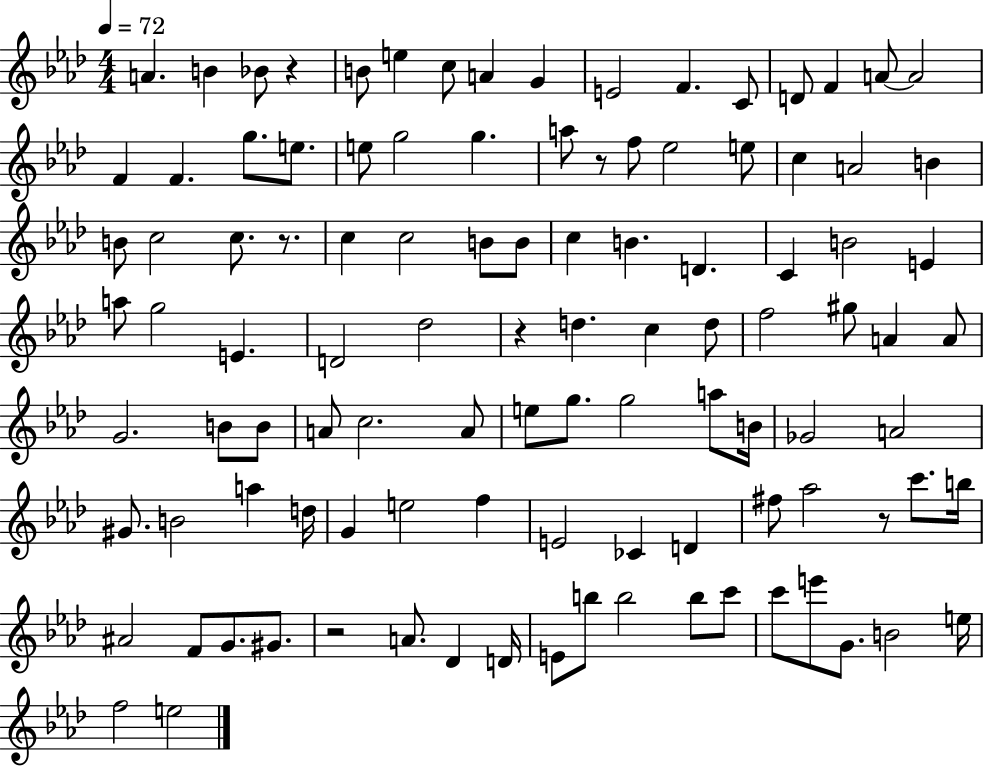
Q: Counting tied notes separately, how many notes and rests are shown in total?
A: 106